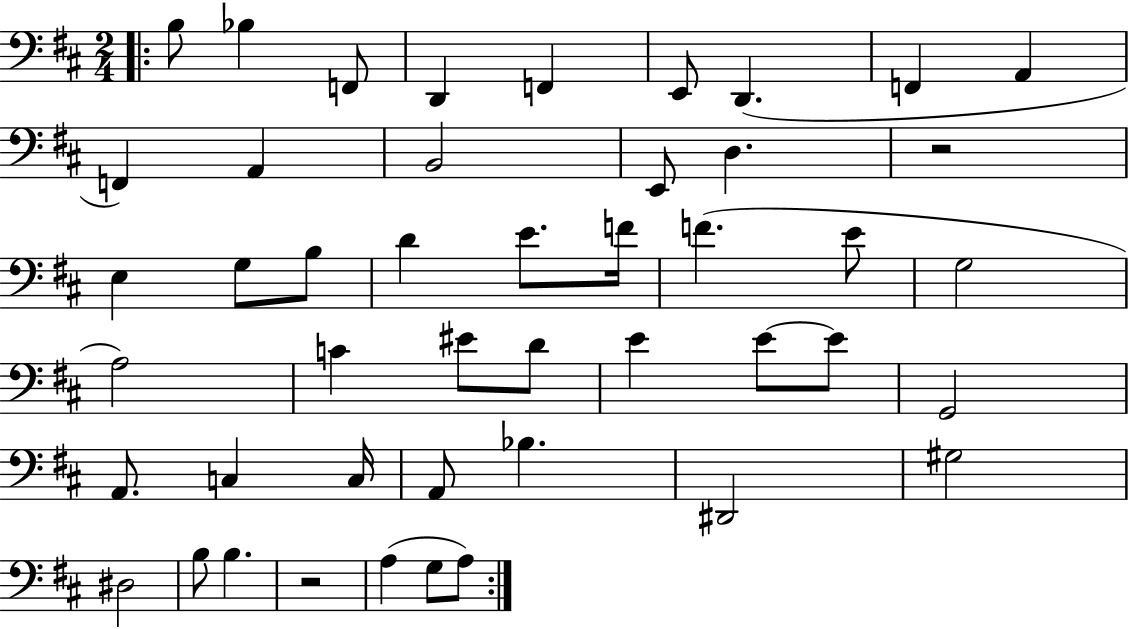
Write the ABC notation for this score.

X:1
T:
M:2/4
L:1/8
K:D clef=bass
|: B, _B,2 =F,, | D,,2 =F,,2 | E,, (D,,3 | =F,,2 A,,2 |
=F,,2) A,,2 | B,,4 | E,, D,3 | z4 |
E,2 G, B, | D2 E3/2 =F/2 | (=F3 E | G,4 |
A,4) | =C2 ^E D | E2 E- E | G,,4 |
A,,3/2 =C,2 =C,/2 | A,, _B,3 | ^D,,4 | ^G,4 |
^D,4 | B, B,3 | z4 | (A,2 G, A,) :|